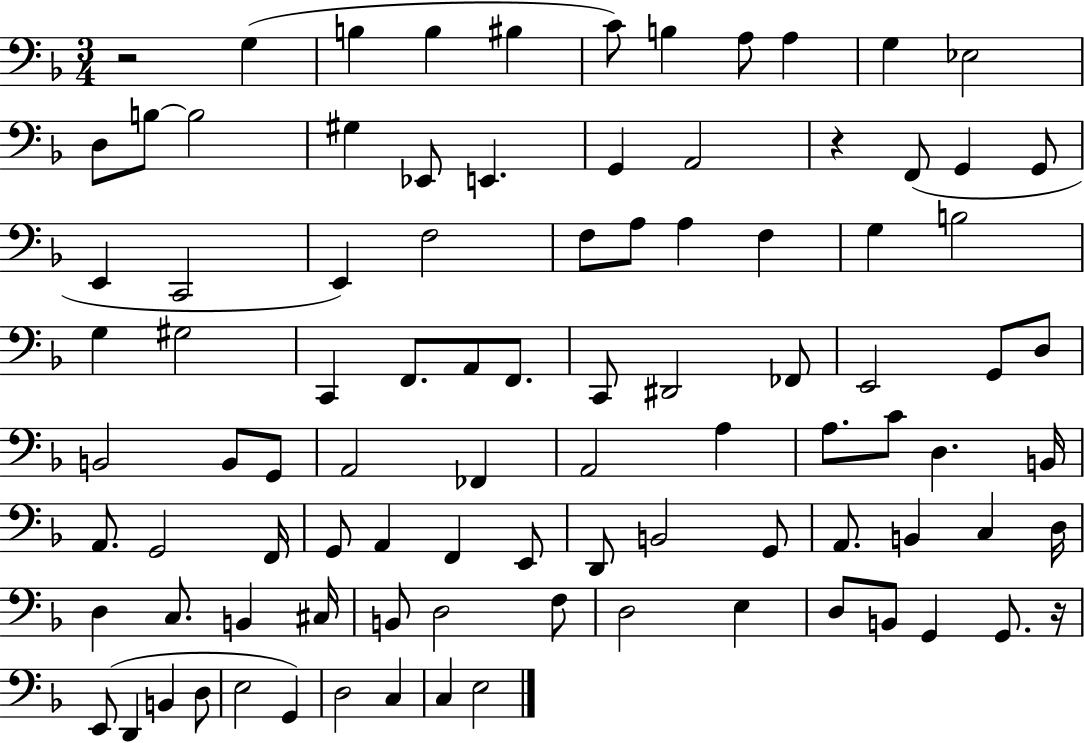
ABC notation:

X:1
T:
M:3/4
L:1/8
K:F clef=bass
z4 (G,2 | =B,2 =B,2 ^B,2 | C) =B,2 A, A,2 | G,2 _E,4 |
D, =B,- =B,4 | ^G,2 _E,, =E,,3 | G,,2 A,,4 | z2 (F,, G,,2 G,, |
E,,2 C,,4 | E,,2) F,4 | F, A, A,2 F,2 | G,2 =B,4 |
G,2 ^G,4 | C,,2 F,,3/2 A,, F,,3/2 | C,, ^D,,4 _F,, | E,,4 G,, D, |
=B,,4 =B,, G,, | A,,4 _F,,2 | A,,4 A,2 | A,3/2 C D,3 =B,,/2 |
A,,3/2 G,,4 F,,/2 | G,, A,,2 F,,2 E,, | D,, =B,,4 G,, | A,,3/2 =B,,2 C,2 D,/2 |
D,2 C,3/2 =B,,2 ^C,/2 | =B,, D,4 F, | D,4 E,2 | D, =B,, G,,2 G,,3/2 z/2 |
(E,, D,,2 =B,,2 D, | E,4 G,,2) | D,4 C,2 | C,2 E,4 |]